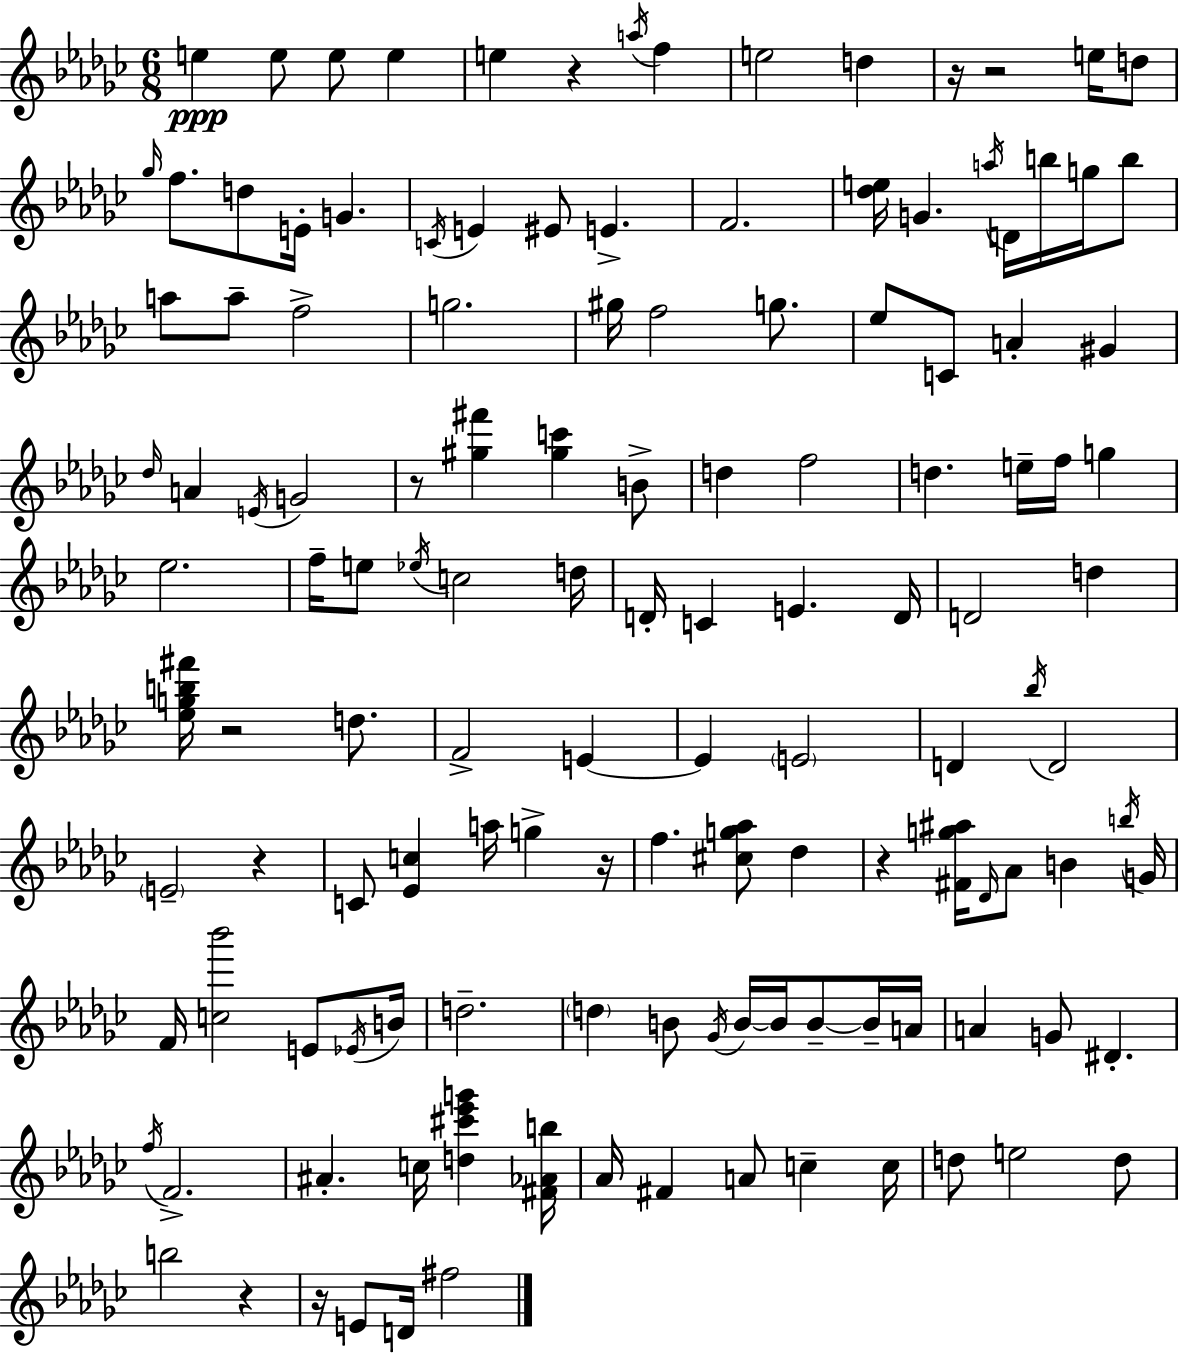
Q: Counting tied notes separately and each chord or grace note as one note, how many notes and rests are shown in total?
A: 132